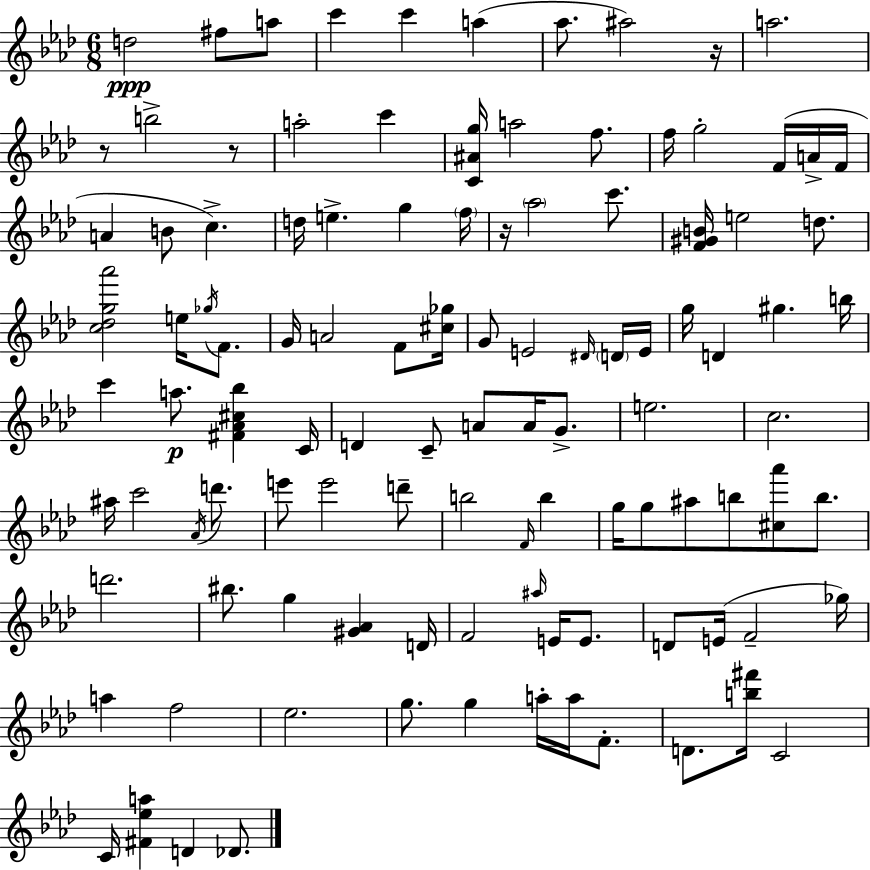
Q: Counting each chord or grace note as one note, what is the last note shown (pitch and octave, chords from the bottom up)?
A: Db4